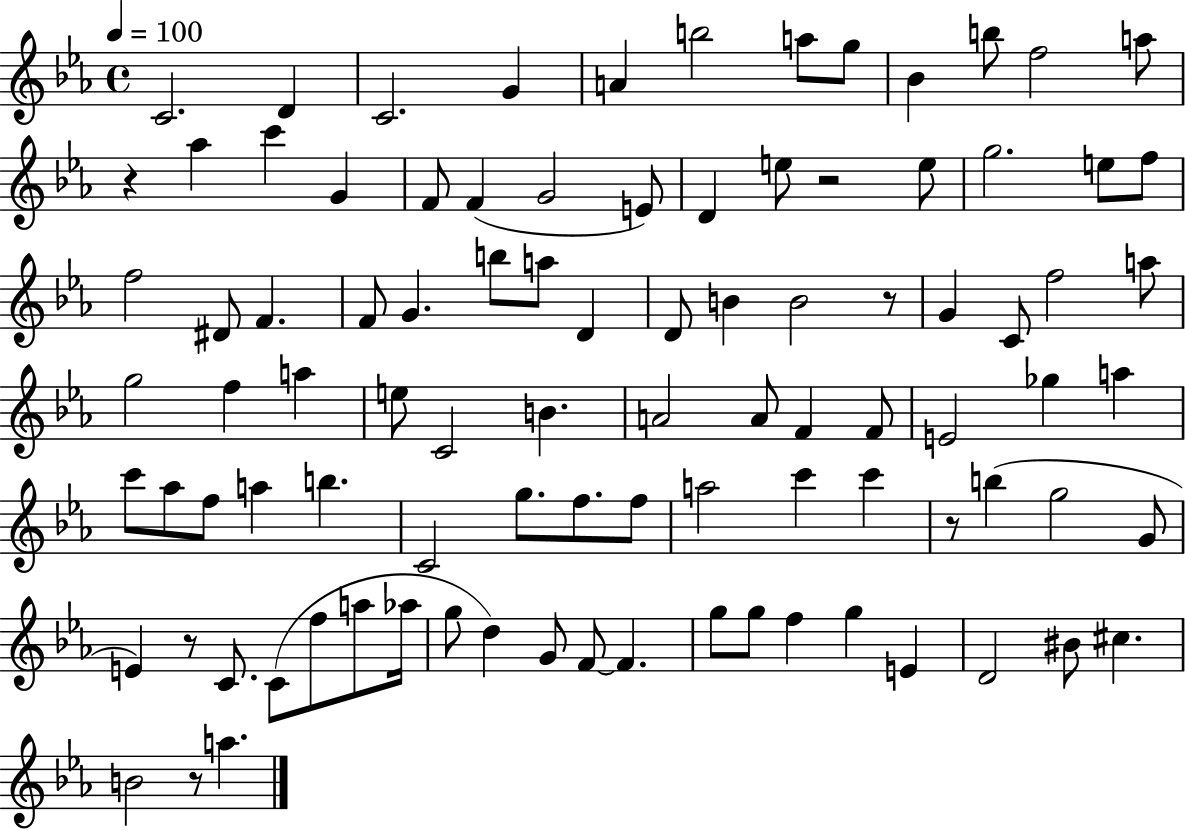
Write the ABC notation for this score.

X:1
T:
M:C
L:1/8
Q:1/4=100
K:Eb
C6 D2 | C6 G2 | =A2 =b4 =a g | B2 =b f4 =a |
z2 a2 c'2 G2 | F (F2 G4 =E) | D2 =e z4 =e | g6 =e f |
f4 ^D F3 | F G3 =b =a D2 | D =B2 =B4 z | G2 C f4 =a |
g4 f2 =a2 | =e C4 =B3 | =A4 =A F2 F | =E4 _g2 =a2 |
c' a f =a2 =b3 | C4 g3/2 f3/2 f | =a4 c'2 c'2 | z (=b2 g4 G |
=E2) z C3/2 (C f =a _a/2 | g d2) G F- F3 | g g f2 g2 =E2 | D4 ^B ^c3 |
=B4 z =a3 |]